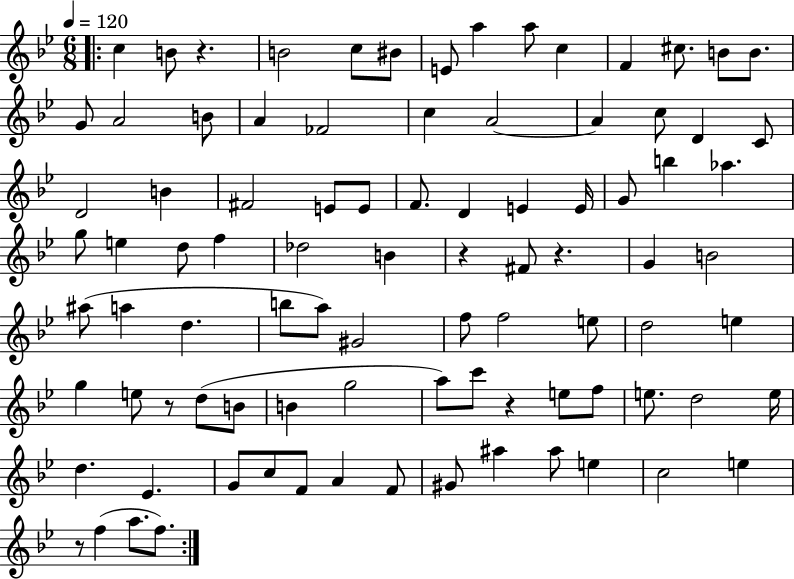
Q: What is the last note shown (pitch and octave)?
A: F5